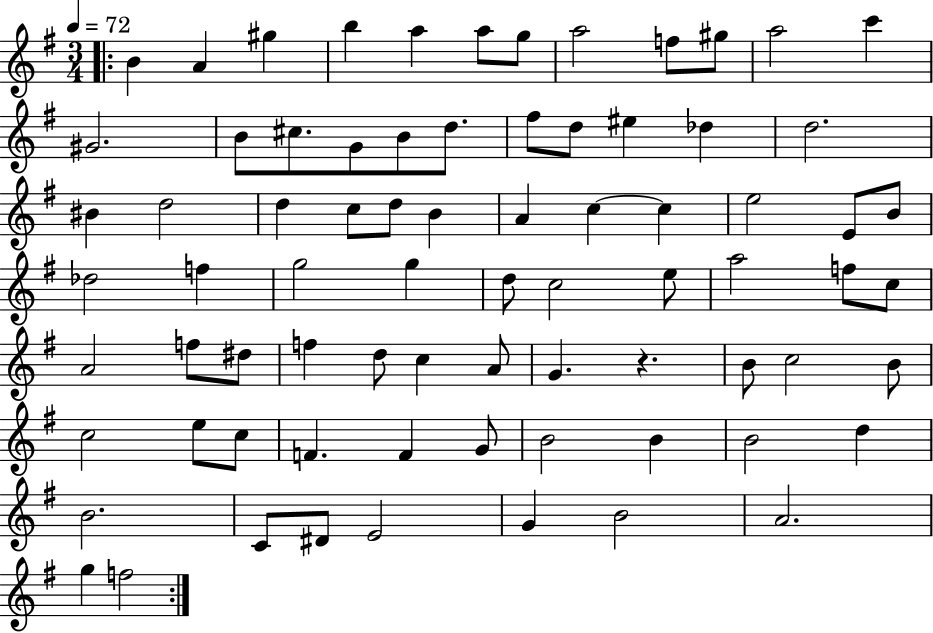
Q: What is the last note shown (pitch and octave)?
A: F5